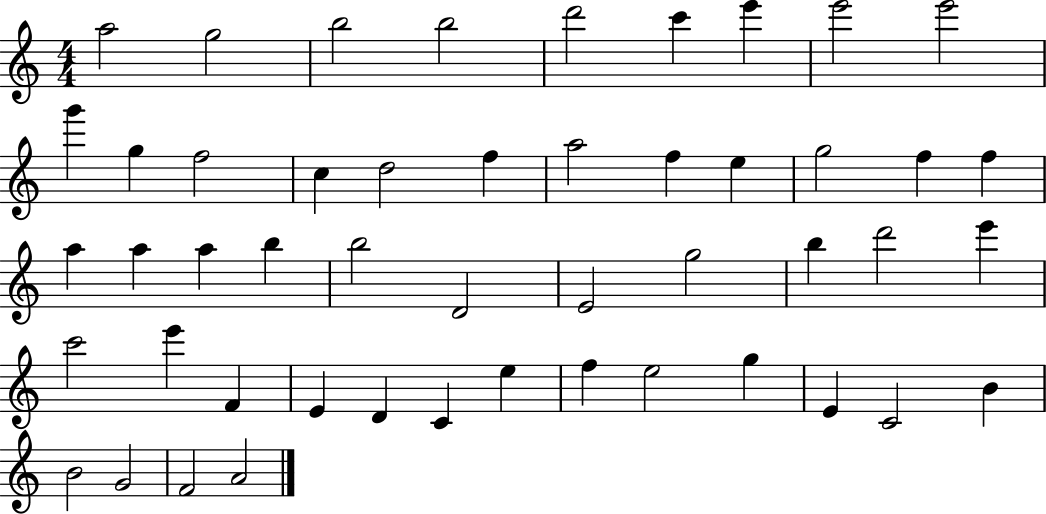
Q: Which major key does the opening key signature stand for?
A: C major